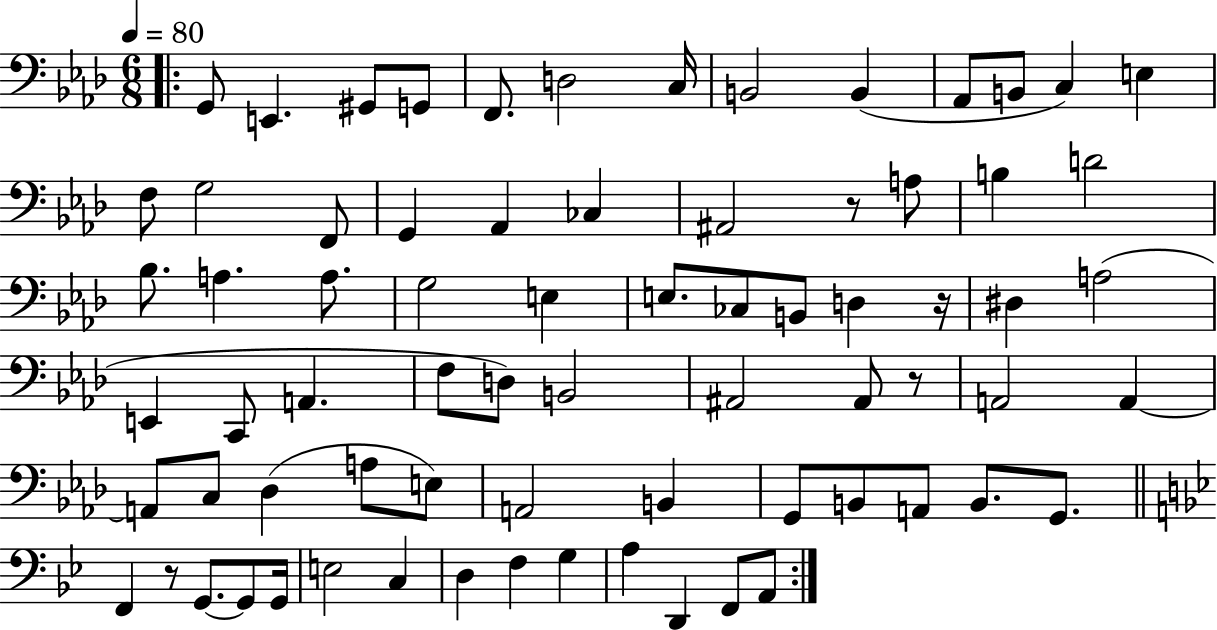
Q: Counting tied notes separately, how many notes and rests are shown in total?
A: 73